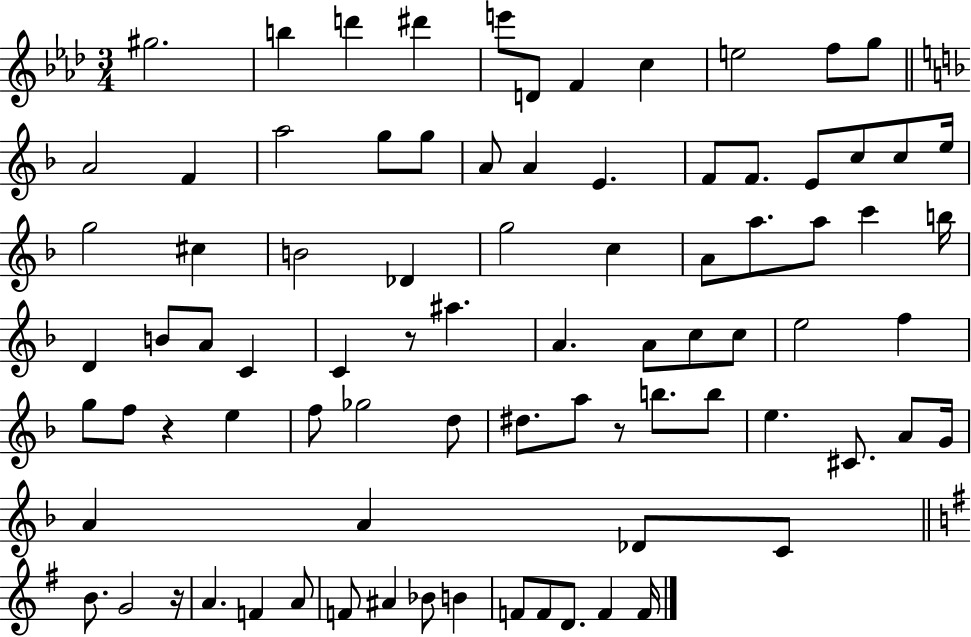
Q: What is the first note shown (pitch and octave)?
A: G#5